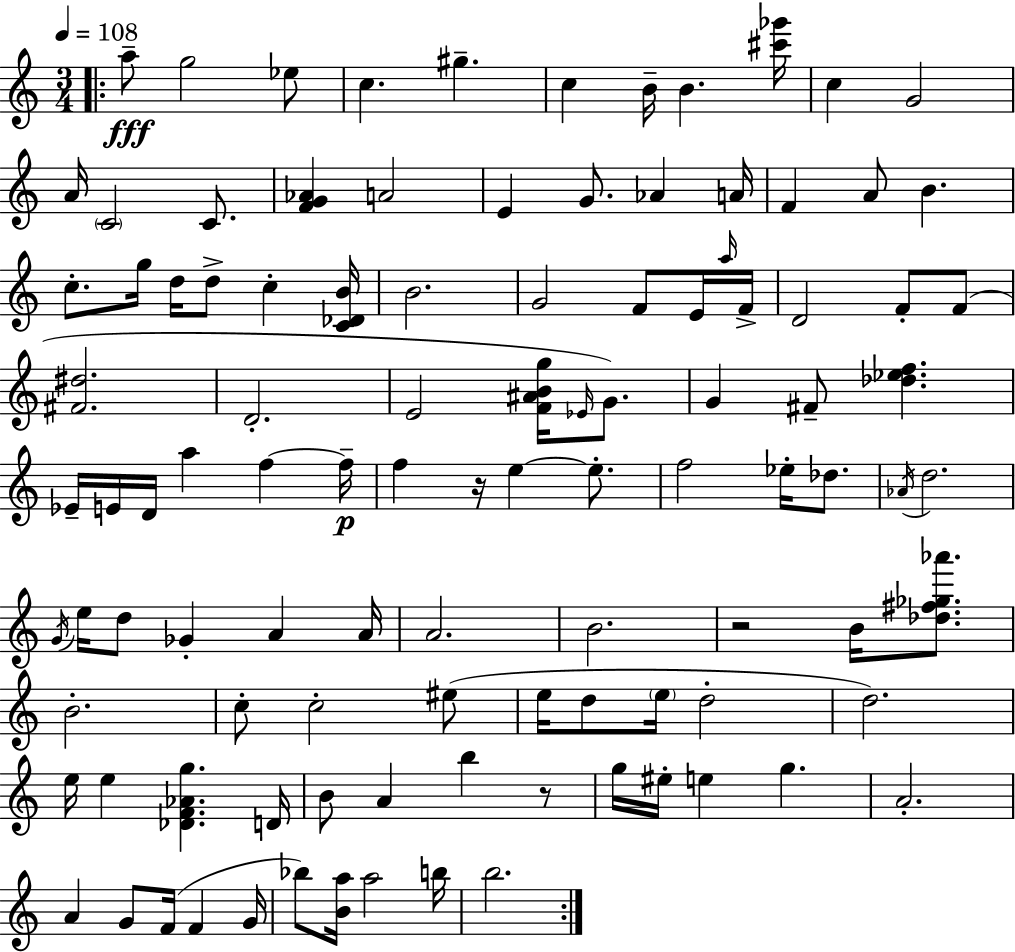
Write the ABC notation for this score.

X:1
T:
M:3/4
L:1/8
Q:1/4=108
K:C
|: !fff!!tenuto!a g4 _e | c3 !tenuto!^g3 | c2 !tenuto!B/2 B3 [^c'_g']/2 | c2 G4 |
A/2 C4 C3/2 | [FG_A]2 =A4 | E2 G3/2 _A2 =A/2 | F2 A B3 |
.c3/2 g/2 d/2 !accent!d .c2 [C_DB]/2 | B6 | G4 F E/2 {a/2} !accent!F/2 | D4 .F (F |
[^F^d]6 | .D6 | E4 [F^ABg]/2 {_E/2} G3/2) | G2 !tenuto!^F [_d_e=f]3 |
!tenuto!_E/2 =E/2 D/2 a2 f2- !p!!tenuto!f/2 | f2 z/2 e2- .e3/2 | f4 ._e/2 _d3/2 | {/_A/2} d6 |
{/G/2} e/2 d ._G2 A2 A/2 | A6 | B6 | z4 B/2 [_d^f_g_a']3/2 |
.B6 | .c .c4 (^e | e/2 d e/2 .d4 | d6) |
e/2 e2 [_DF_Ag]3 =D/2 | B A2 b2 z | g/2 .^e/2 =e2 g3 | .A6 |
A2 G (F/2 F2 G/2 | _b) [=Ba]/2 a4 =b/2 | b6 :|